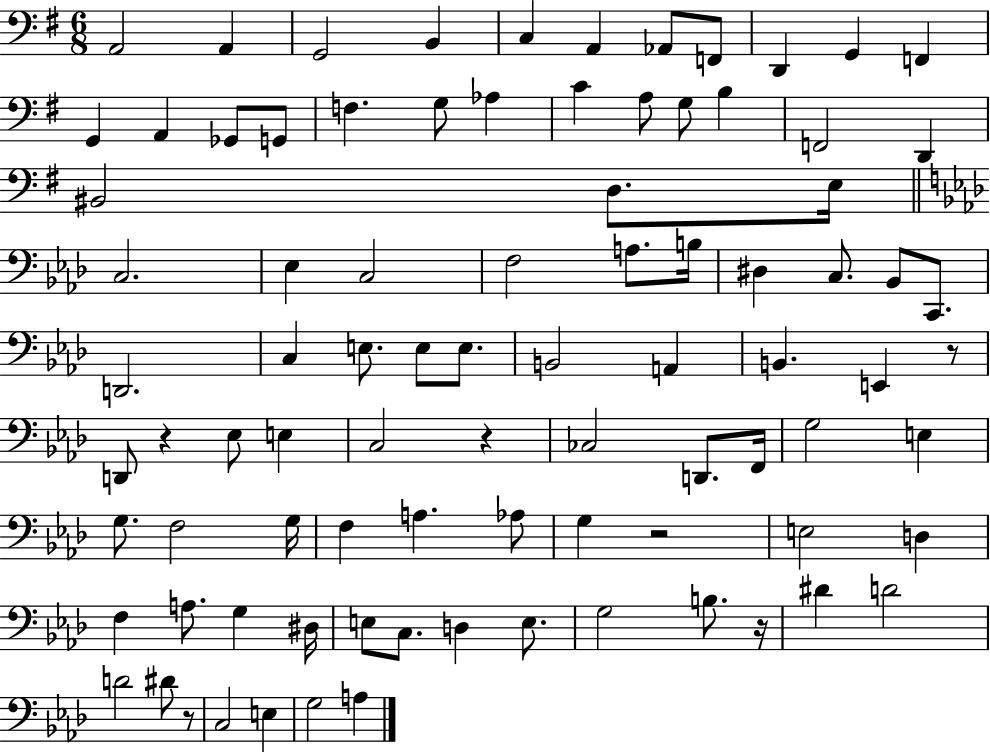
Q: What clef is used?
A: bass